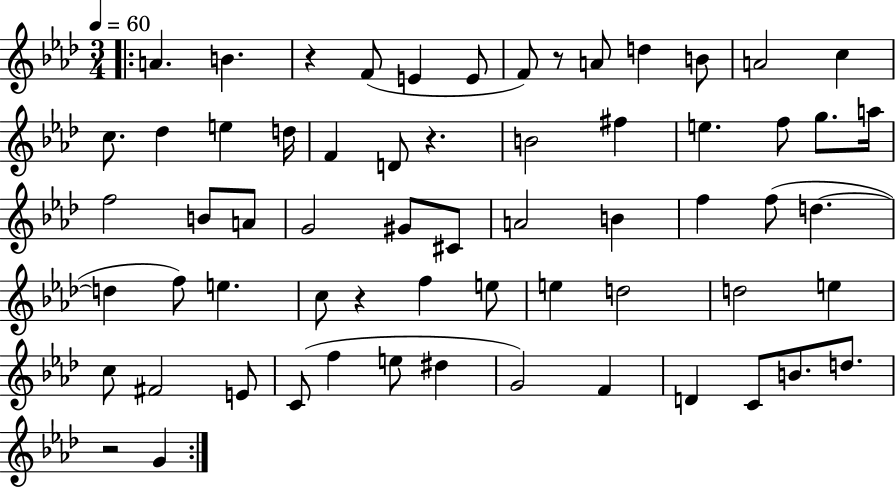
X:1
T:
M:3/4
L:1/8
Q:1/4=60
K:Ab
|: =A3 =B3 | z2 (F =E2 =E | F) z =A =d2 =B | =A4 c2 |
c3/2 d2 =e2 =d/2 | F2 =D z3 | =B4 ^f2 | =e3 f g3/2 =a/2 |
f4 =B =A | G4 ^G ^C | =A4 =B2 | f2 (f =d3- |
=d2 f) =e3 | c z2 f2 =e | =e2 =d4 | =d4 =e2 |
c ^F4 =E | (C f2 =e ^d2 | G4) F2 | =D2 C =B3/2 =d3/2 |
z4 G2 :|